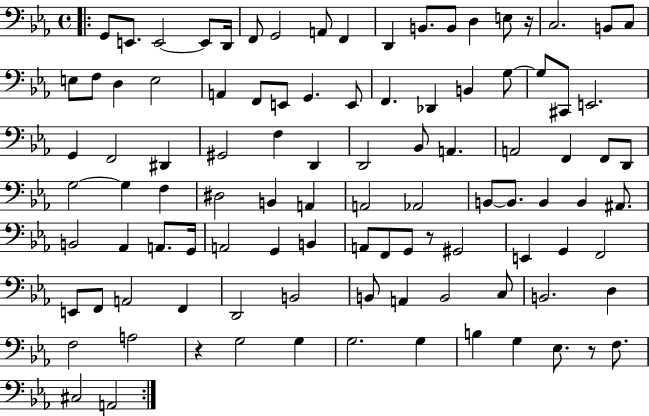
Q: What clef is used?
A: bass